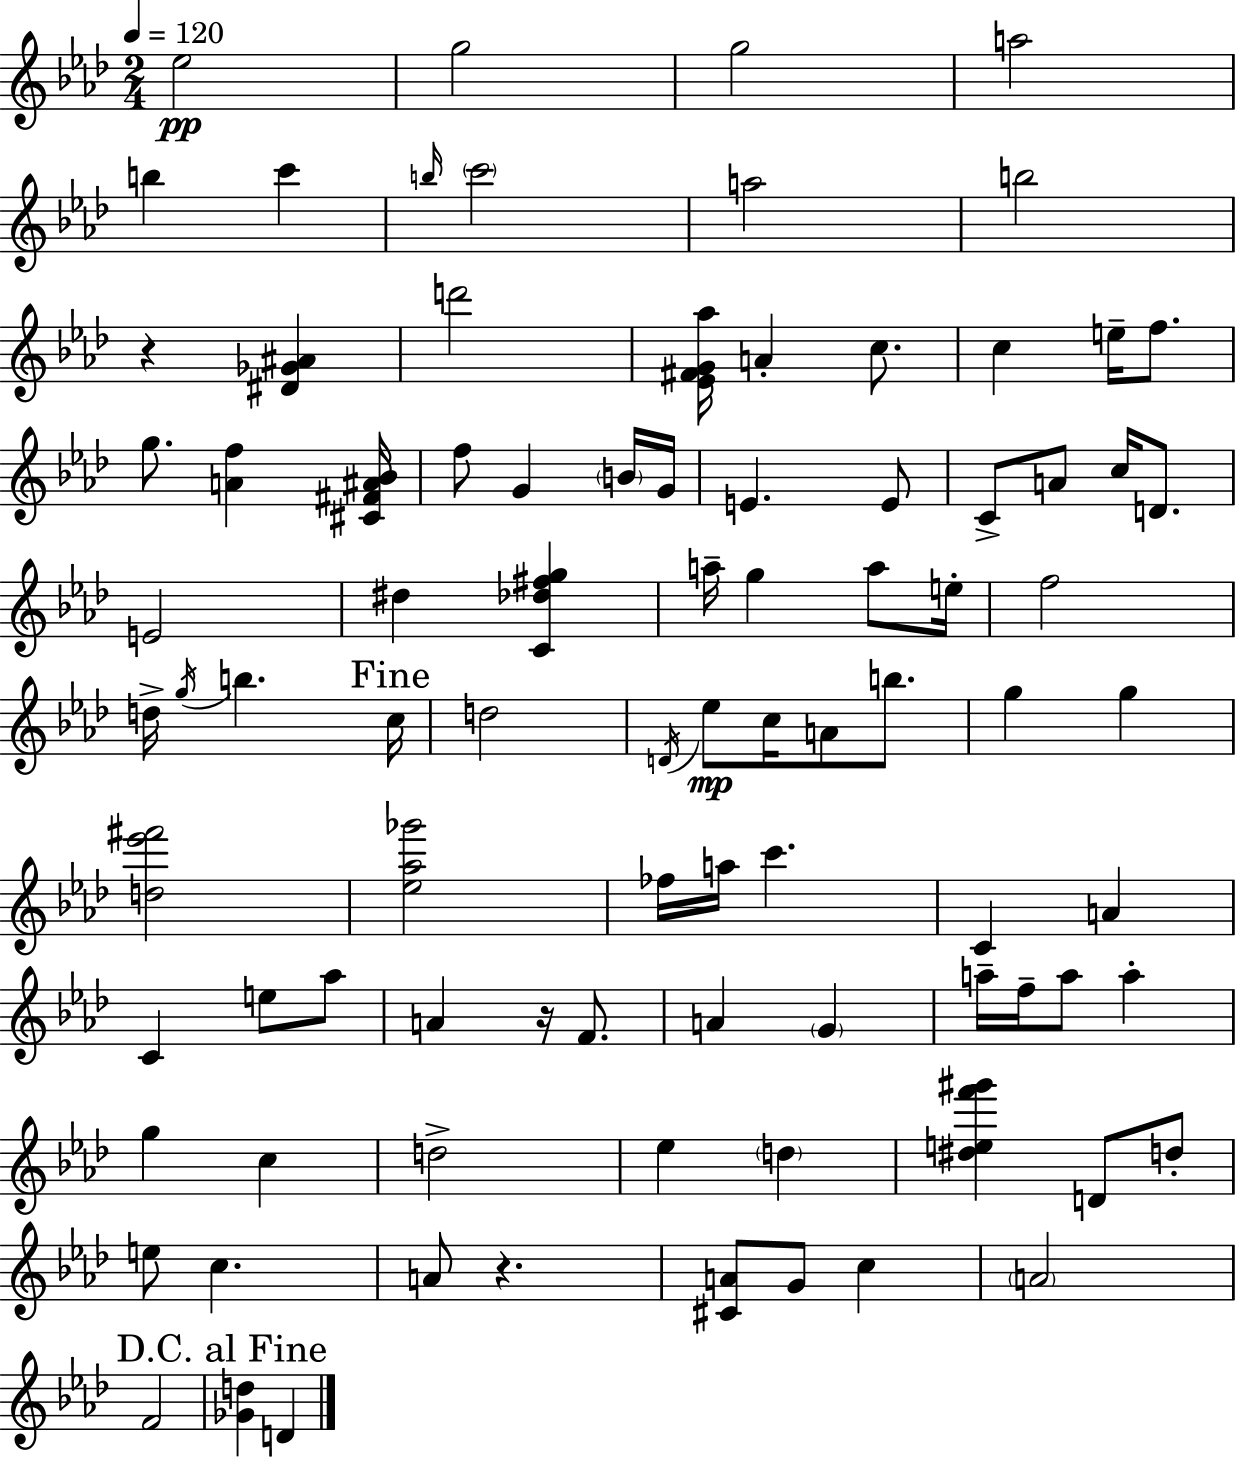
Eb5/h G5/h G5/h A5/h B5/q C6/q {B5/s} C6/h A5/h B5/h R/q [D#4,Gb4,A#4]/q D6/h [Eb4,F#4,G4,Ab5]/s A4/q C5/e. C5/q E5/s F5/e. G5/e. [A4,F5]/q [C#4,F#4,A#4,Bb4]/s F5/e G4/q B4/s G4/s E4/q. E4/e C4/e A4/e C5/s D4/e. E4/h D#5/q [C4,Db5,F#5,G5]/q A5/s G5/q A5/e E5/s F5/h D5/s {G5/s} B5/q. C5/s D5/h {D4/s} Eb5/e C5/s A4/e B5/e. G5/q G5/q [D5,Eb6,F#6]/h [Eb5,Ab5,Gb6]/h Fb5/s A5/s C6/q. C4/q A4/q C4/q E5/e Ab5/e A4/q R/s F4/e. A4/q G4/q A5/s F5/s A5/e A5/q G5/q C5/q D5/h Eb5/q D5/q [D#5,E5,F6,G#6]/q D4/e D5/e E5/e C5/q. A4/e R/q. [C#4,A4]/e G4/e C5/q A4/h F4/h [Gb4,D5]/q D4/q